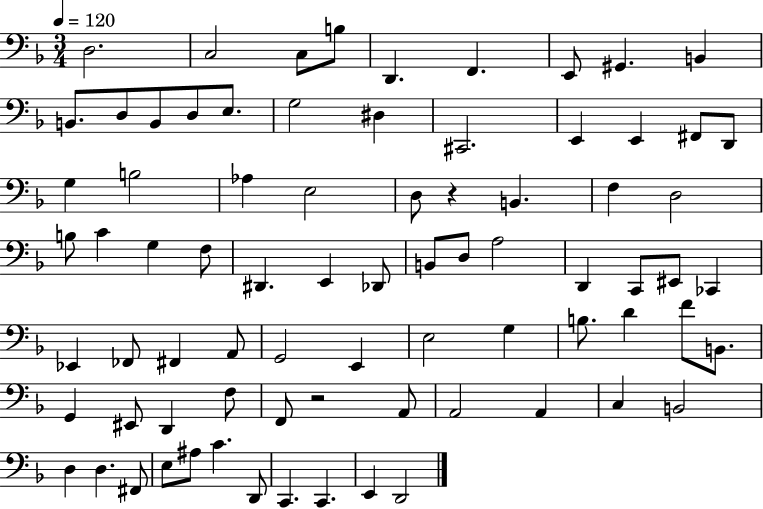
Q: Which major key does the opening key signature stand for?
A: F major